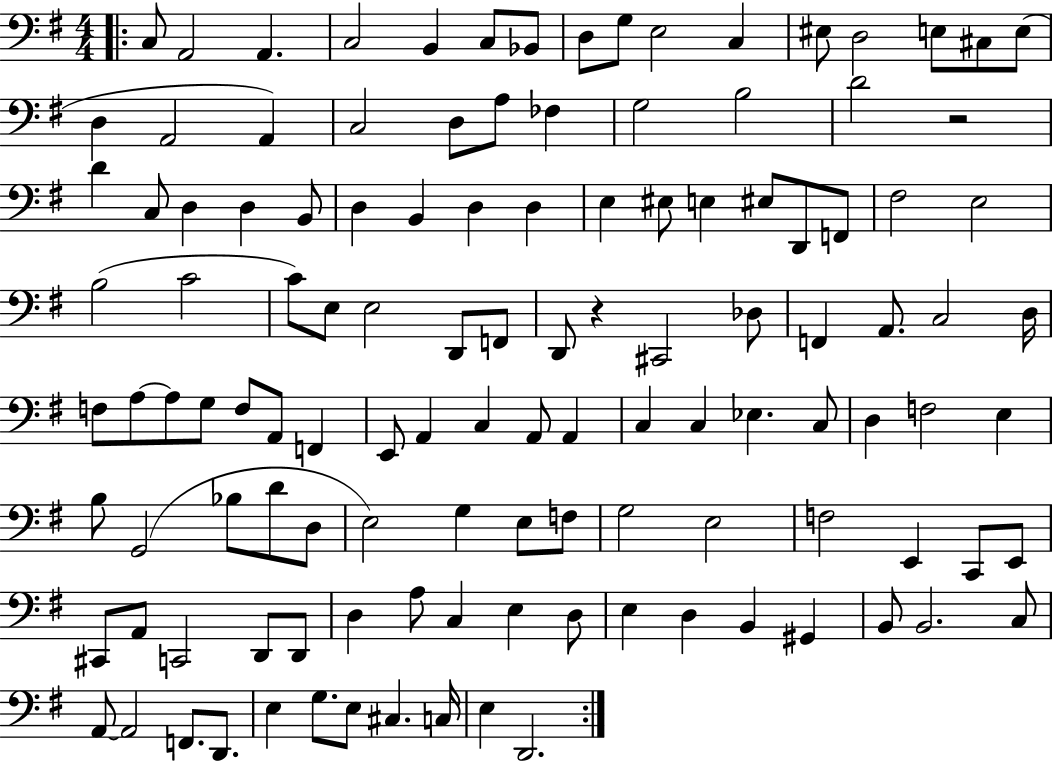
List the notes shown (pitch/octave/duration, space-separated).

C3/e A2/h A2/q. C3/h B2/q C3/e Bb2/e D3/e G3/e E3/h C3/q E#3/e D3/h E3/e C#3/e E3/e D3/q A2/h A2/q C3/h D3/e A3/e Fb3/q G3/h B3/h D4/h R/h D4/q C3/e D3/q D3/q B2/e D3/q B2/q D3/q D3/q E3/q E#3/e E3/q E#3/e D2/e F2/e F#3/h E3/h B3/h C4/h C4/e E3/e E3/h D2/e F2/e D2/e R/q C#2/h Db3/e F2/q A2/e. C3/h D3/s F3/e A3/e A3/e G3/e F3/e A2/e F2/q E2/e A2/q C3/q A2/e A2/q C3/q C3/q Eb3/q. C3/e D3/q F3/h E3/q B3/e G2/h Bb3/e D4/e D3/e E3/h G3/q E3/e F3/e G3/h E3/h F3/h E2/q C2/e E2/e C#2/e A2/e C2/h D2/e D2/e D3/q A3/e C3/q E3/q D3/e E3/q D3/q B2/q G#2/q B2/e B2/h. C3/e A2/e A2/h F2/e. D2/e. E3/q G3/e. E3/e C#3/q. C3/s E3/q D2/h.